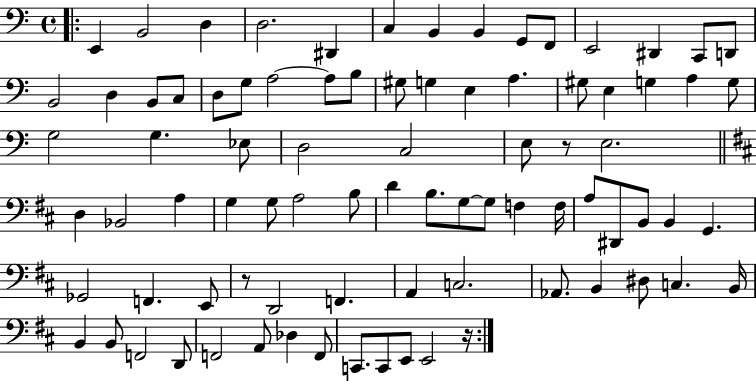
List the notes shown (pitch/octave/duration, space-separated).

E2/q B2/h D3/q D3/h. D#2/q C3/q B2/q B2/q G2/e F2/e E2/h D#2/q C2/e D2/e B2/h D3/q B2/e C3/e D3/e G3/e A3/h A3/e B3/e G#3/e G3/q E3/q A3/q. G#3/e E3/q G3/q A3/q G3/e G3/h G3/q. Eb3/e D3/h C3/h E3/e R/e E3/h. D3/q Bb2/h A3/q G3/q G3/e A3/h B3/e D4/q B3/e. G3/e G3/e F3/q F3/s A3/e D#2/e B2/e B2/q G2/q. Gb2/h F2/q. E2/e R/e D2/h F2/q. A2/q C3/h. Ab2/e. B2/q D#3/e C3/q. B2/s B2/q B2/e F2/h D2/e F2/h A2/e Db3/q F2/e C2/e. C2/e E2/e E2/h R/s